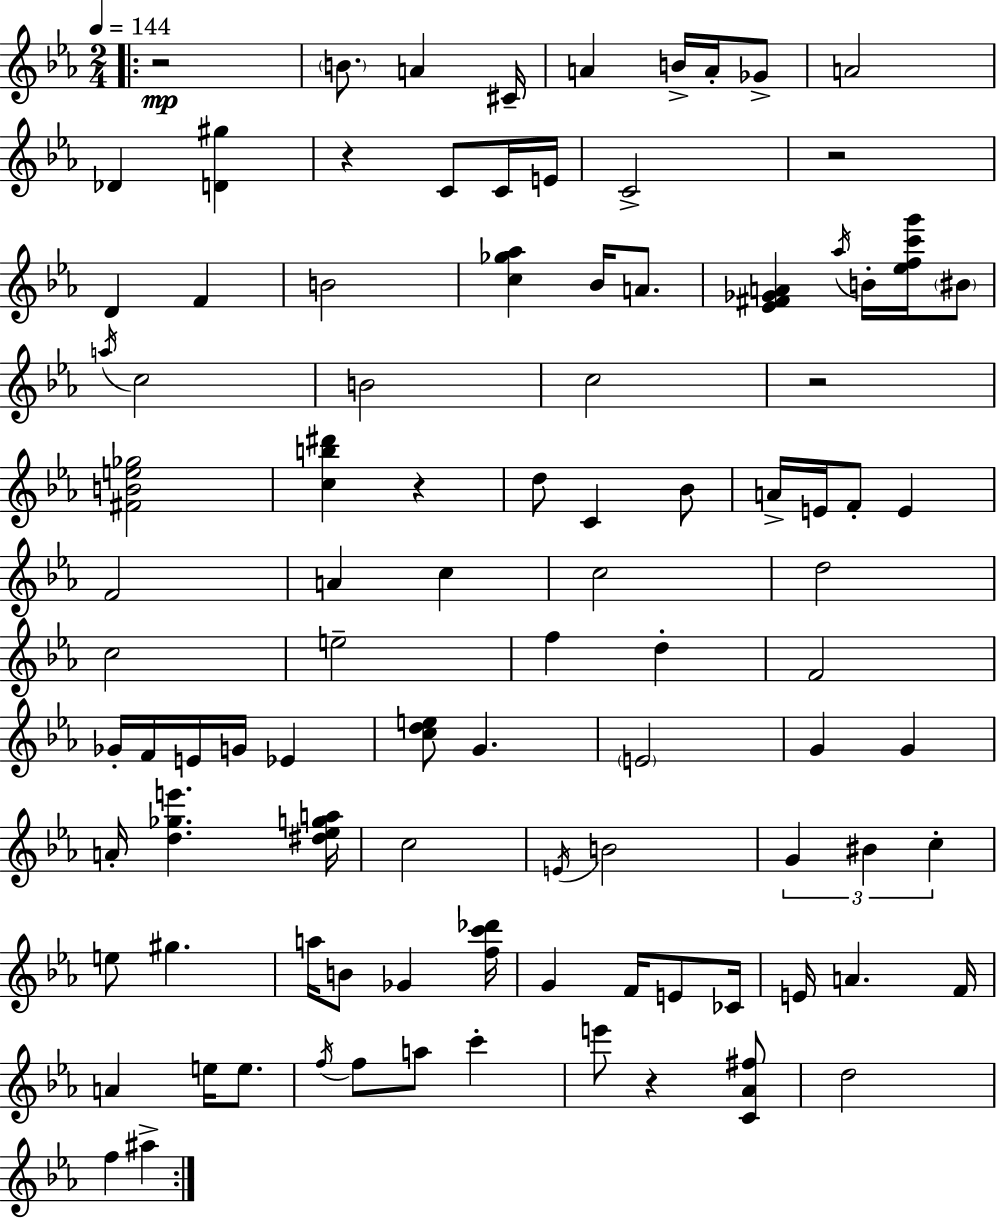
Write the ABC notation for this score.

X:1
T:
M:2/4
L:1/8
Q:1/4=144
K:Eb
|: !mp!z4 | =B3/2 =A2 !tenuto!^C/2 | =A2 !accent!=B/2 .=A/2 !accent!_G | =A4 |
_D2 [=D^g]2 | z2 C C/2 =E/2 | !accent!C4 | z4 |
D2 F2 | =B4 | [c_ga]2 B/2 =A3/2 | [E^F_G=A]2 {/_a/2} .=B/2 [e=fc'=g']/2 ^B |
{/=a/2} c4 | =B4 | c4 | z4 |
[^F=B=e_g]4 | [c=b^d']2 z2 | d C2 B | !accent!=A/2 =E/2 .F =E2 |
F4 | =A2 c2 | c4 | d4 |
c4 | !tenuto!=e4 | f2 .d2 | F4 |
._G/2 F/2 =E/2 =G/2 _E2 | [cd=e] G3 | =E4 | G2 G2 |
.=A/2 [d_g=e']3 [^d_e=g=a]/2 | c4 | {/=E/2} =B4 | (3G2 ^B2 .c2 |
=e ^g3 | =a/2 =B _G2 [fc'_d']/2 | G2 F/2 =E _C/2 | =E/2 =A3 F/2 |
=A2 =e/2 =e3/2 | {/f/2} f =a .c'2 | =e' z2 [CA^f] | d4 |
f2 !accent!^a2 :|